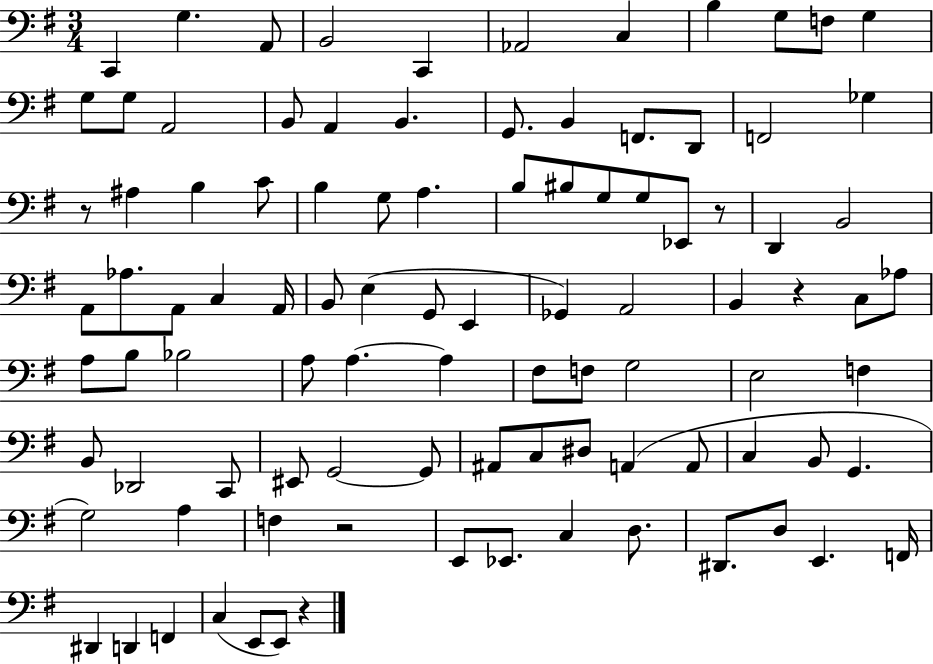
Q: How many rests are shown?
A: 5